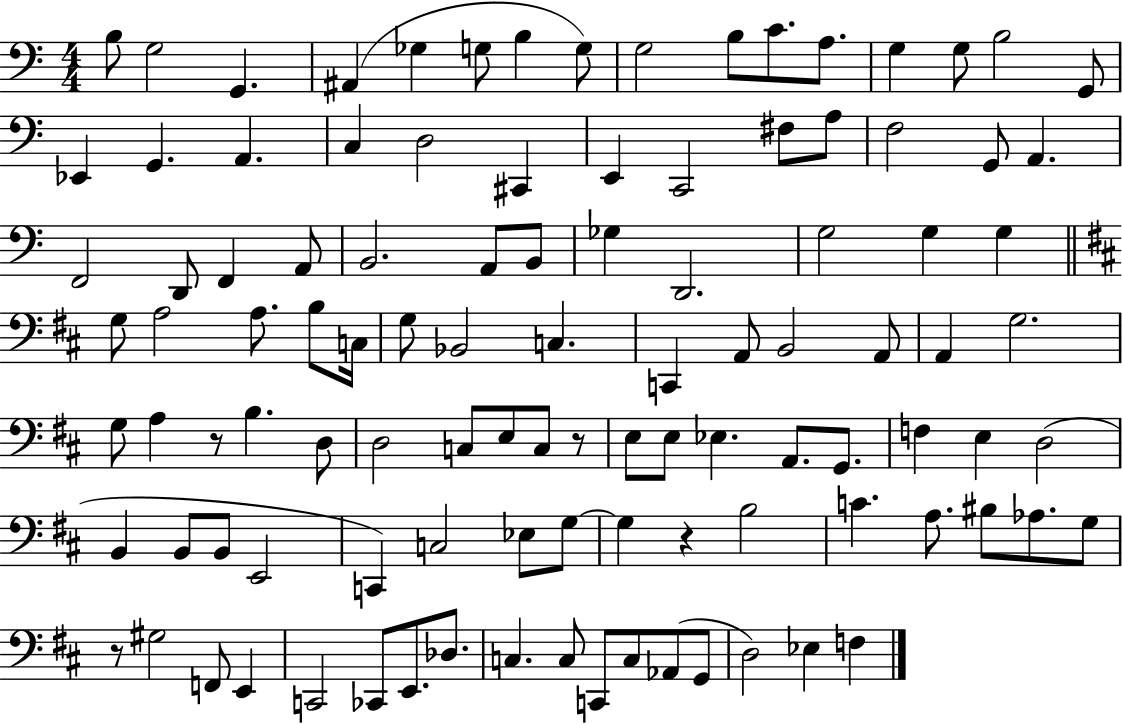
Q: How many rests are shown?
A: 4